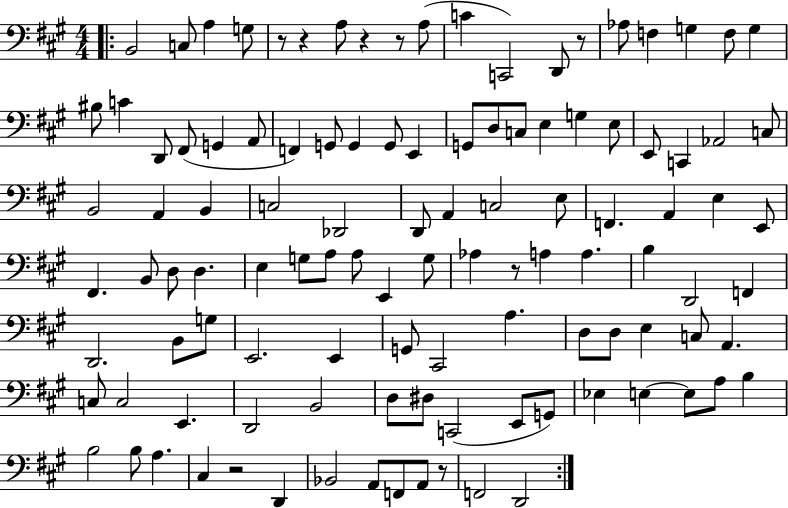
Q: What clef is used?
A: bass